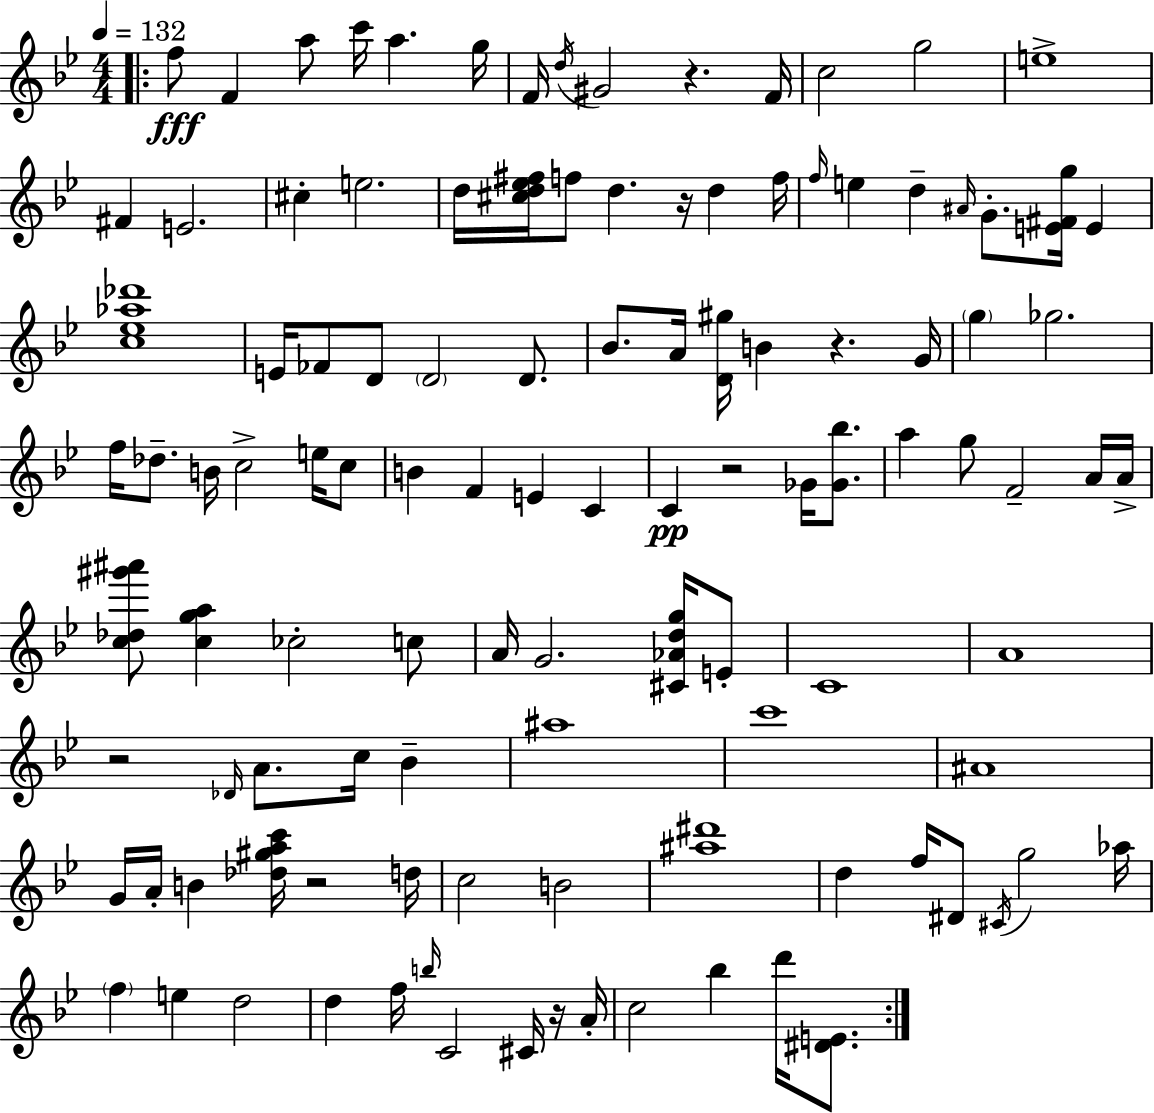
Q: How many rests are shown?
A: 7